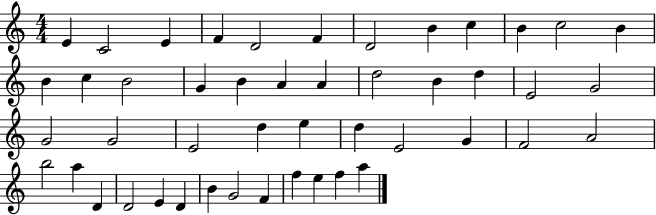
E4/q C4/h E4/q F4/q D4/h F4/q D4/h B4/q C5/q B4/q C5/h B4/q B4/q C5/q B4/h G4/q B4/q A4/q A4/q D5/h B4/q D5/q E4/h G4/h G4/h G4/h E4/h D5/q E5/q D5/q E4/h G4/q F4/h A4/h B5/h A5/q D4/q D4/h E4/q D4/q B4/q G4/h F4/q F5/q E5/q F5/q A5/q